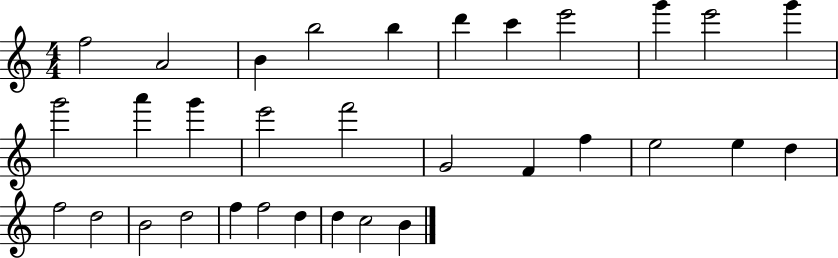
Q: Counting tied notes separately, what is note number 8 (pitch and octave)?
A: E6